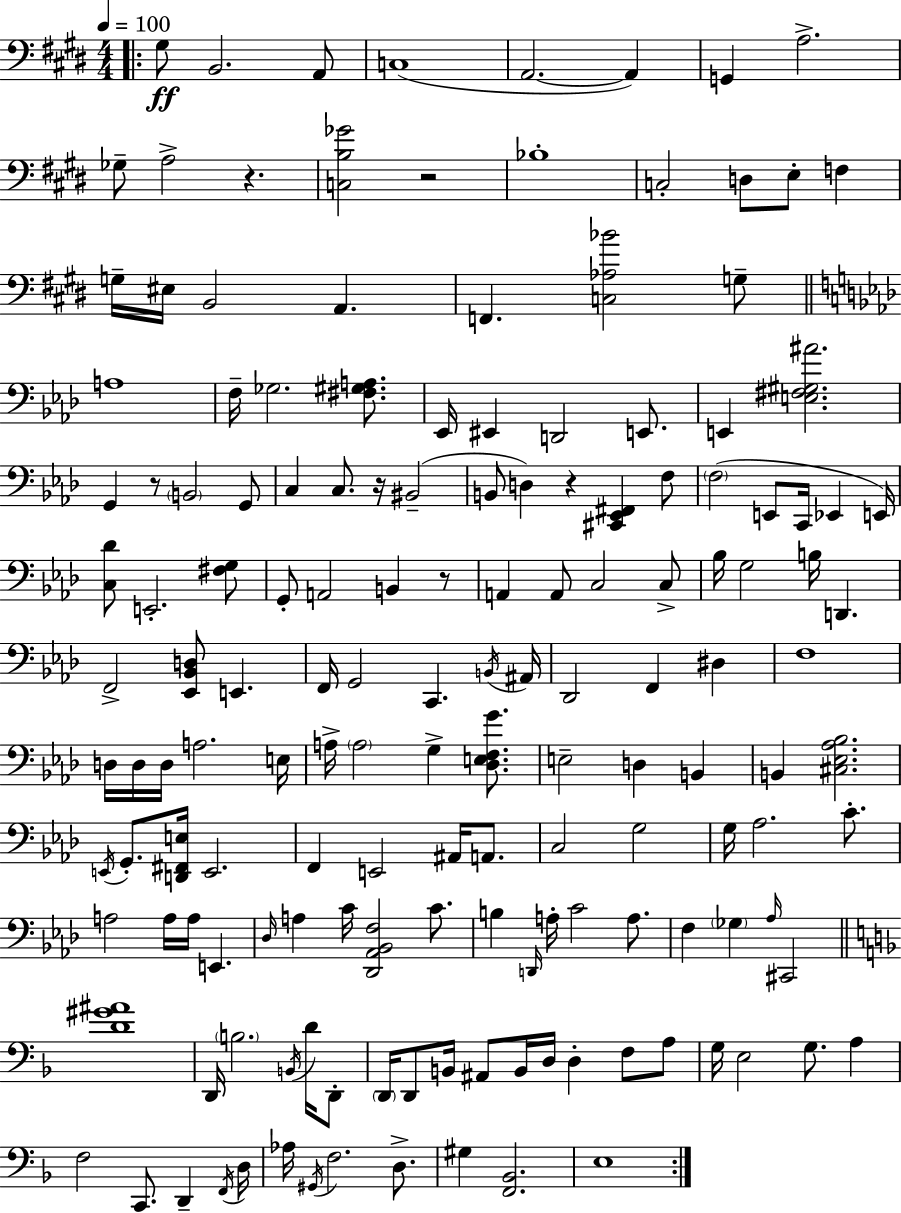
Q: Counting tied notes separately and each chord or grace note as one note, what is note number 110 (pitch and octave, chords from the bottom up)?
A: C4